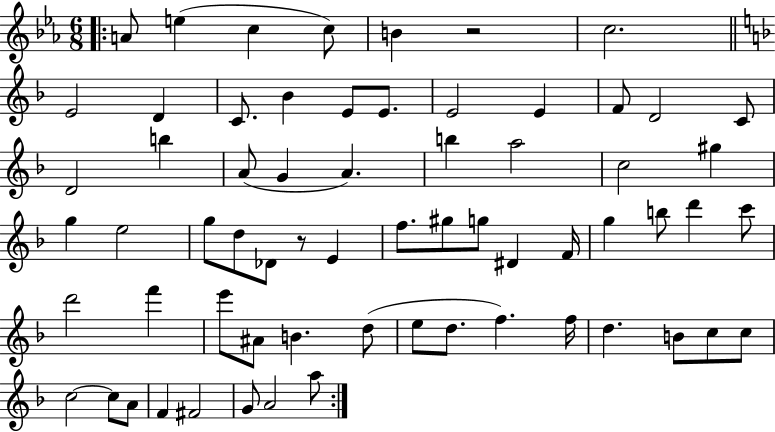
X:1
T:
M:6/8
L:1/8
K:Eb
|: =A (=e2 c2 c) | =B2 z4 | c6 ||
K:F
E4 D2 | C3/2 B2 E E3/2 | E4 E2 | F D4 C |
D4 =b2 | (A G2 A3) | =b2 a4 | c4 ^g2 |
g2 e4 | g d _D z E2 | f3/2 ^g =g ^D2 F/2 | g2 =b d'2 c' |
d'4 f'2 | e' ^A =B3 (d | e d3/2 f3) f/2 | d3 =B c c |
c4- c A | F2 ^F4 | G A4 a :|